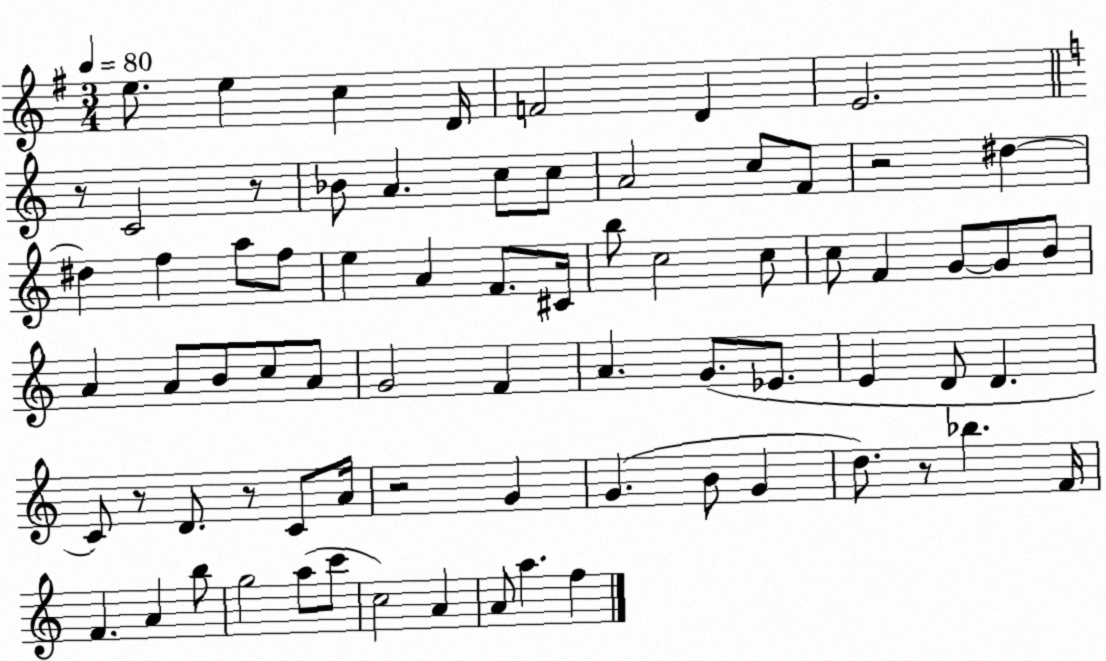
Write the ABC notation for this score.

X:1
T:
M:3/4
L:1/8
Q:1/4=80
K:G
e3/2 e2 c2 D/2 | =F4 D2 | E6 ||
K:Am
z C4 z | _B A3 c c | A4 c F | z4 ^d2- |
^d2 f2 a f | e2 A2 F3/2 ^C/2 | b c4 c | c F2 G- G B |
A2 A B c A | G4 F2 | A3 (G3/2 _E3/2 | E2 D D3 |
C) z D3/2 z C A/2 | z4 G2 | (G3 B G2 | d3/2) z _b3 F/2 |
F3 A2 b | g4 (a c' | c4) A2 | A a3 f2 |]